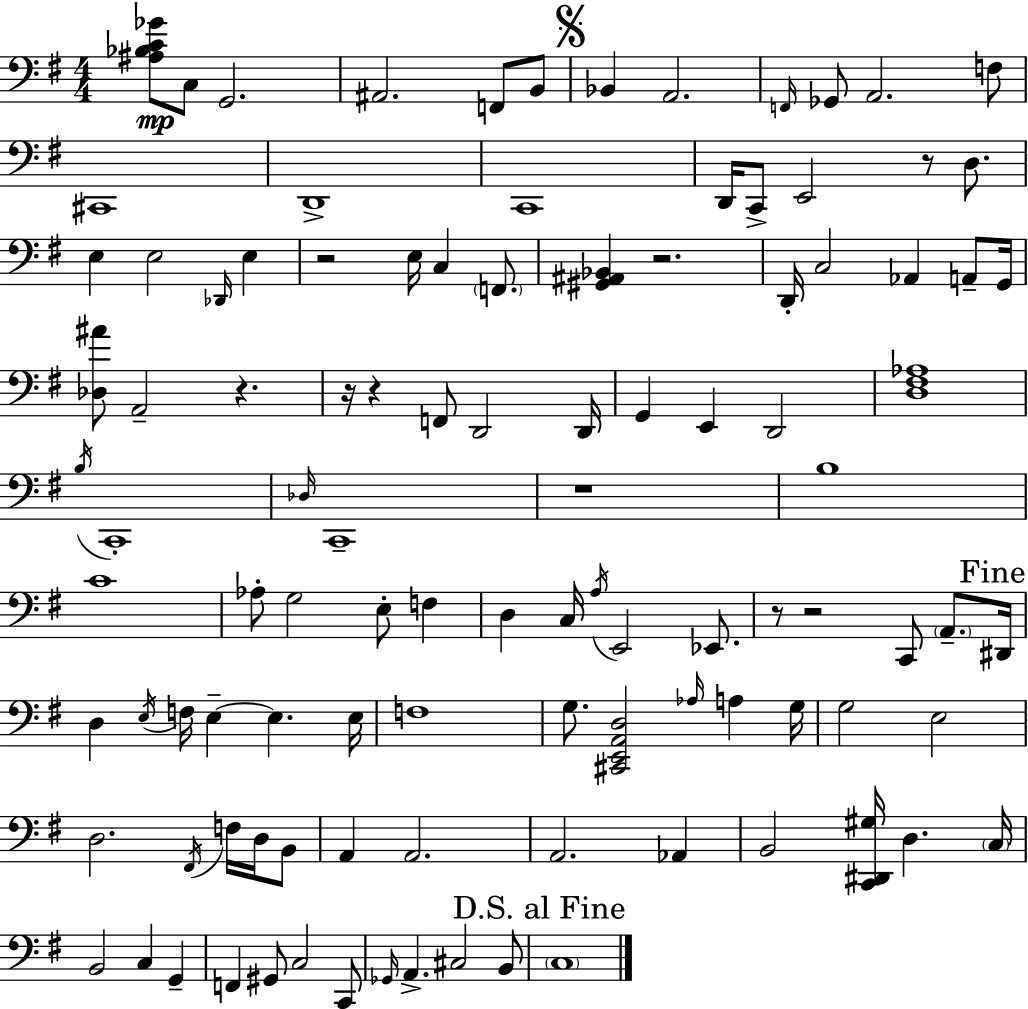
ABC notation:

X:1
T:
M:4/4
L:1/8
K:Em clef=bass
!mp![^A,_B,C_G] C, =G,,6 | ^A,,6 =F,, B,, !segno!| _B,,2 A,,6 | {=F,,/2} _G,, A,,6 =F, |
^C,,8 | !accent!D,,8 | C,,8 | D,,/2 !accent!C,, E,,4 z D,3/2 |
E,2 E,4 {_D,,/2} E,2 | z4 E,/2 C,2 =F,,3/2 | [^G,,^A,,_B,,]2 z6 | .D,,/2 C,4 _A,,2 !tenuto!=A,, G,,/2 |
[_D,^A] !tenuto!=A,,4 z3 | z/2 z2 =F,, D,,4 D,,/2 | G,,2 E,,2 D,,4 | [D,F,_A,]8 |
{/B,/2} .C,,8 | {_D,/2} !tenuto!C,,8 | z8 | B,8 |
C8 | ._A, G,4 .E, =F,2 | D,2 C,/2 {/A,/2} E,,4 _E,,3/2 | z z4 C,, !tenuto!A,,3/2 ^D,,/2 "^Fine"|
D,2 {/E,/2} =F,/2 !tenuto!E,2- E,3 E,/2 | =F,8 | G,3/2 [^C,,E,,A,,D,]4 {_A,/2} =A,2 G,/2 | G,4 E,4 |
D,6 {/F,,/2} =F,/2 D,/2 B,, | A,,2 A,,6 | A,,6 _A,,2 | B,,4 [C,,^D,,^G,]/2 =D,3 C,/2 |
B,,4 C,2 !tenuto!G,,2 | =F,,2 ^G,, C,4 C,, | {_G,,/2} !accent!A,,3 ^C,4 B,, | C,8 "^D.S. al Fine"|]